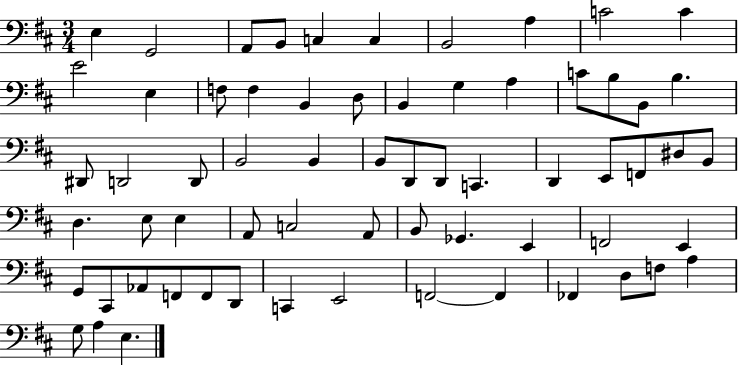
X:1
T:
M:3/4
L:1/8
K:D clef=bass
E,2 G,,4 | A,, B,, =C,2 =C,2 | B,,4 A,2 | =C4 =C2 |
E4 E,2 | =F, =F,2 B,,2 D, | B,,2 G,2 A,2 | =C B, B,, B,3 |
^D,, =D,,4 =D,, | B,,4 B,,2 | B,, D,, D,, =C,,3 | D,,2 E,, =F,, ^D, B,, |
D,3 E, E,2 | A,, =C,4 A,, | B,, _G,,3 E,,2 | =F,,4 E,,2 |
G,, C,, _A,, =F,, =F,, D,, | =C,,2 E,,4 | =F,,4- =F,,2 | _F,,2 D, =F, A,2 |
G, A,2 E,3 |]